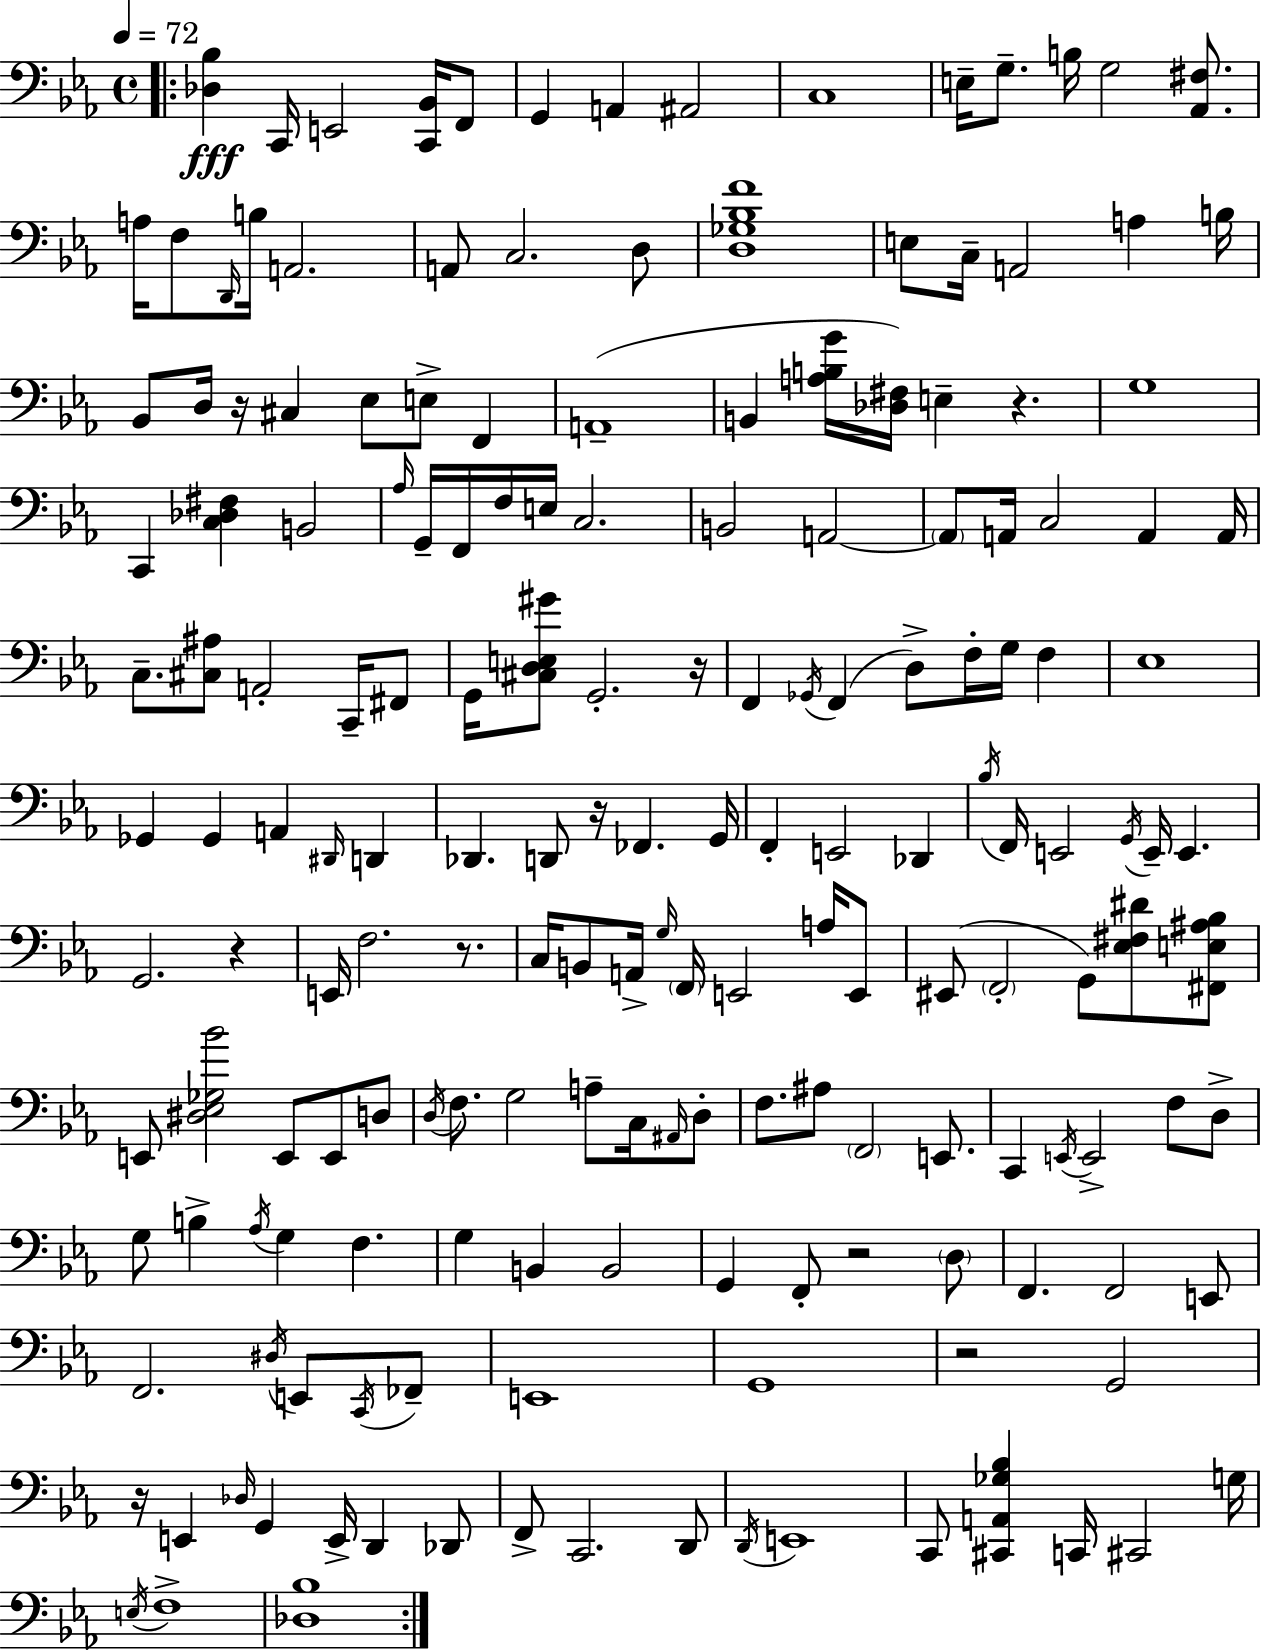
X:1
T:
M:C
L:1/8
Q:1/4=72
K:Eb clef=bass
|: !fff![_D,B,]2 C,,/2 =E,,4 [C,,B,,]/2 F,, | G,,2 =A,,2 ^A,,4 | C,8 | !tenuto!=E,/2 !tenuto!G,3/2 =B,/2 G,4 [A,,^F,]3/2 |
=A,/2 F, {D,,/2} =B,/2 =A,,6 | =A,, C,6 D, | [D,_G,B,F]8 | =E, !tenuto!C,/2 =A,,4 =A,2 =B,/2 |
B,, D,/2 z/2 ^C,2 E, !accent!=E, F,,2 | (!tenuto!=A,,8 | =B,,2 [=A,=B,G]/2 [_D,^F,]/2) !tenuto!=E,2 z3 | G,8 |
C,,2 [C,_D,^F,]2 =B,,4 | {A,/2} !tenuto!G,,/2 F,,/2 F,/2 =E,/2 C,6 | =B,,4 =A,,4- | =A,, =A,,/2 C,4 =A,,2 =A,,/2 |
!tenuto!C,3/2 [^C,^A,] .=A,,4 !tenuto!=C,,/2 ^F,, | G,,/2 [^C,D,=E,^G] .=G,,6 z/2 | F,,2 {/_G,,/2} (F,,2 !accent!D,) .F,/2 =G,/2 F,2 | E,8 |
_G,,2 _G,,2 =A,,2 {^D,,/2} =D,,2 | _D,,3 =D,, z/2 _F,,3 G,,/2 | .F,,2 =E,,4 _D,,2 | {/B,/2} F,,/2 =E,,4 {/G,,/2} !tenuto!=E,,/2 =E,,3 |
G,,6 z2 | =E,,/2 F,6 z3/2 | C,/2 =B,, !accent!=A,,/2 {G,/2} F,,/2 =E,,4 =A,/2 =E,, | (^E,, .F,,4 G,,) [_E,^F,^D] [^F,,=E,^A,B,] |
=E,, [^D,_E,_G,B]4 =E,, =E,, =D, | {/D,/2} F,3/2 G,4 !tenuto!=A, C,/2 {^A,,/2} .D, | F,3/2 ^A, F,,4 =E,,3/2 | C,,2 {/=E,,/2} !accent!=E,,4 F, !accent!D, |
G, !accent!=B,2 {/A,/2} G,2 F,3 | G,2 =B,,2 =B,,4 | G,,2 .F,, z4 D, | F,,3 F,,4 =E,, |
F,,6 {/^D,/2} =E,, {/C,,/2} !tenuto!_F,, | =E,,8 | G,,8 | z4 G,,4 |
z/2 =E,,2 {_D,/2} G,,2 !accent!=E,,/2 =D,,2 _D,, | !accent!F,, C,,6 D,, | {/D,,/2} =E,,8 | C,, [^C,,=A,,_G,B,]2 =C,,/2 ^C,,4 =G,/2 |
{/=E,/2} !accent!F,8 | [_D,B,]8 :|